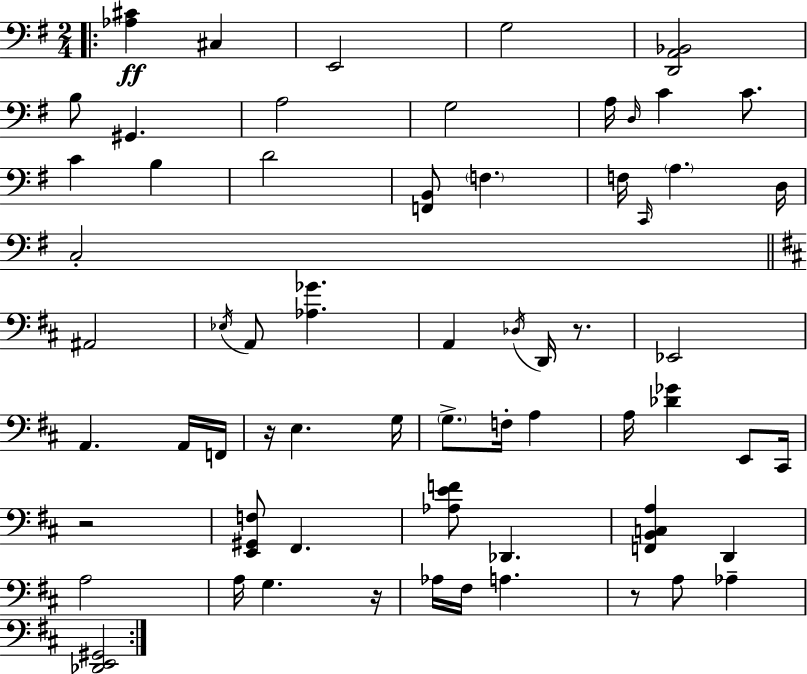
{
  \clef bass
  \numericTimeSignature
  \time 2/4
  \key e \minor
  \repeat volta 2 { \bar ".|:" <aes cis'>4\ff cis4 | e,2 | g2 | <d, a, bes,>2 | \break b8 gis,4. | a2 | g2 | a16 \grace { d16 } c'4 c'8. | \break c'4 b4 | d'2 | <f, b,>8 \parenthesize f4. | f16 \grace { c,16 } \parenthesize a4. d16 | \break c2-. | \bar "||" \break \key d \major ais,2 | \acciaccatura { ees16 } a,8 <aes ges'>4. | a,4 \acciaccatura { des16 } d,16 r8. | ees,2 | \break a,4. a,16 f,16 | r16 e4. g16 | \parenthesize g8.-> f16-. a4 | a16 <des' ges'>4 e,8 cis,16 | \break r2 | <e, gis, f>8 fis,4. | <aes e' f'>8 des,4. | <f, b, c a>4 d,4 | \break a2 | a16 g4. r16 | aes16 fis16 a4. | r8 a8 aes4-- | \break <des, e, gis,>2 | }
}